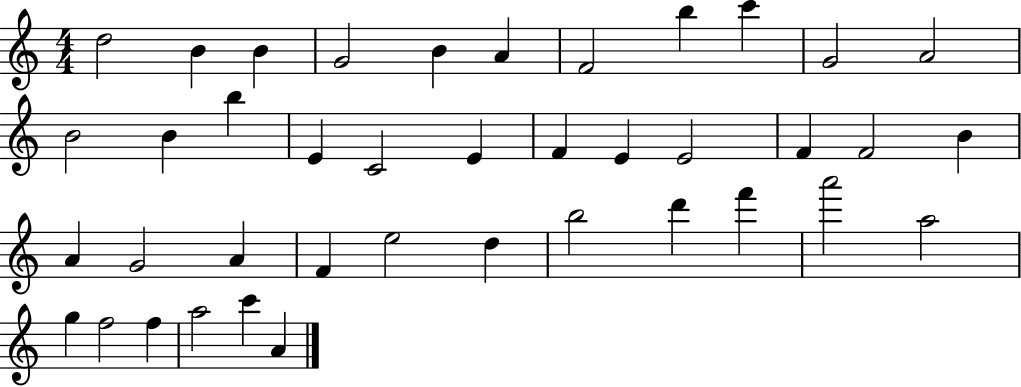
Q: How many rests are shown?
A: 0